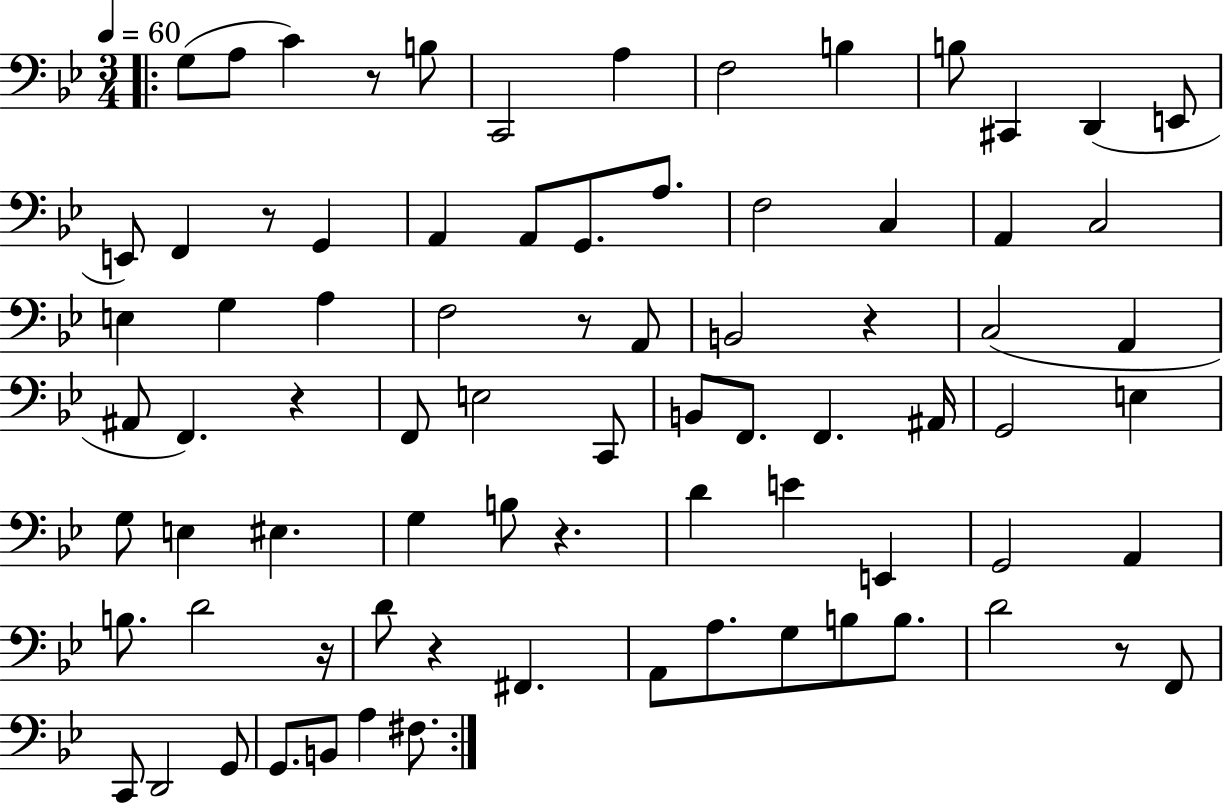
{
  \clef bass
  \numericTimeSignature
  \time 3/4
  \key bes \major
  \tempo 4 = 60
  \repeat volta 2 { \bar ".|:" g8( a8 c'4) r8 b8 | c,2 a4 | f2 b4 | b8 cis,4 d,4( e,8 | \break e,8) f,4 r8 g,4 | a,4 a,8 g,8. a8. | f2 c4 | a,4 c2 | \break e4 g4 a4 | f2 r8 a,8 | b,2 r4 | c2( a,4 | \break ais,8 f,4.) r4 | f,8 e2 c,8 | b,8 f,8. f,4. ais,16 | g,2 e4 | \break g8 e4 eis4. | g4 b8 r4. | d'4 e'4 e,4 | g,2 a,4 | \break b8. d'2 r16 | d'8 r4 fis,4. | a,8 a8. g8 b8 b8. | d'2 r8 f,8 | \break c,8 d,2 g,8 | g,8. b,8 a4 fis8. | }
}